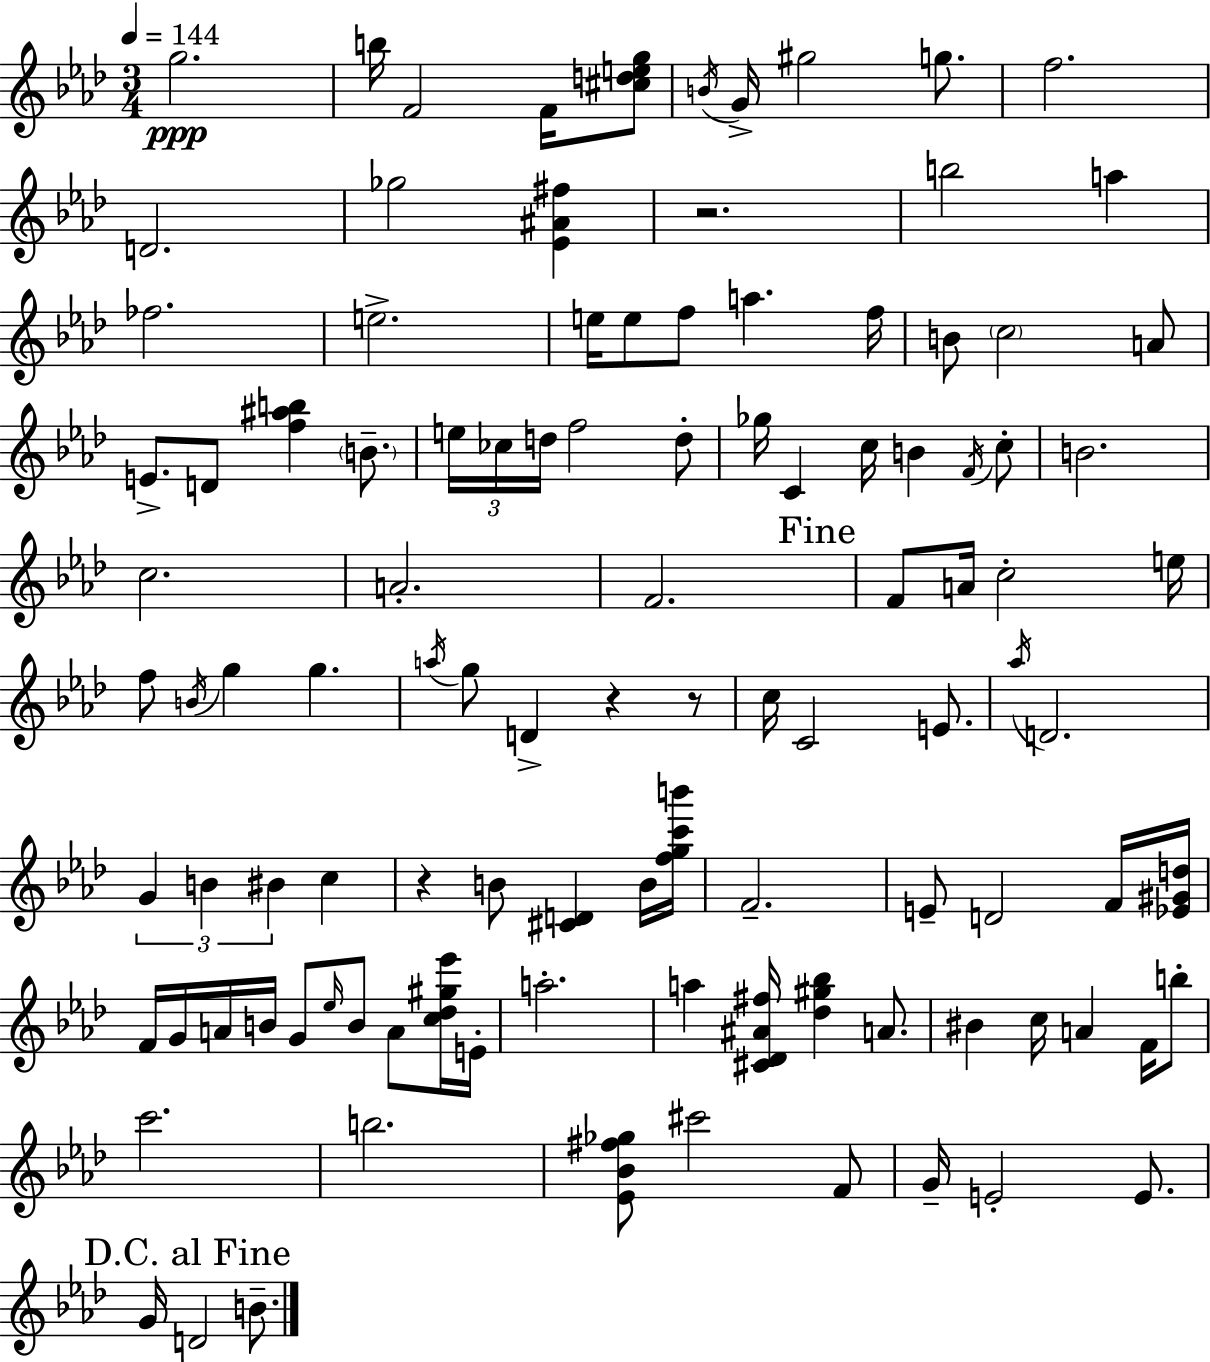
G5/h. B5/s F4/h F4/s [C#5,D5,E5,G5]/e {B4/s} G4/s G#5/h G5/e. F5/h. D4/h. Gb5/h [Eb4,A#4,F#5]/q R/h. B5/h A5/q Fb5/h. E5/h. E5/s E5/e F5/e A5/q. F5/s B4/e C5/h A4/e E4/e. D4/e [F5,A#5,B5]/q B4/e. 3(E5/s Cb5/s D5/s) F5/h D5/e Gb5/s C4/q C5/s B4/q {F4/s} C5/e B4/h. C5/h. A4/h. F4/h. F4/e A4/s C5/h E5/s F5/e {B4/s} G5/q G5/q. {A5/s} G5/e D4/q R/q R/e C5/s C4/h E4/e. {Ab5/s} D4/h. 3(G4/q B4/q B#4/q) C5/q R/q B4/e [C#4,D4]/q B4/s [F5,G5,C6,B6]/s F4/h. E4/e D4/h F4/s [Eb4,G#4,D5]/s F4/s G4/s A4/s B4/s G4/e {Eb5/s} B4/e A4/e [C5,Db5,G#5,Eb6]/s E4/s A5/h. A5/q [C#4,Db4,A#4,F#5]/s [Db5,G#5,Bb5]/q A4/e. B#4/q C5/s A4/q F4/s B5/e C6/h. B5/h. [Eb4,Bb4,F#5,Gb5]/e C#6/h F4/e G4/s E4/h E4/e. G4/s D4/h B4/e.